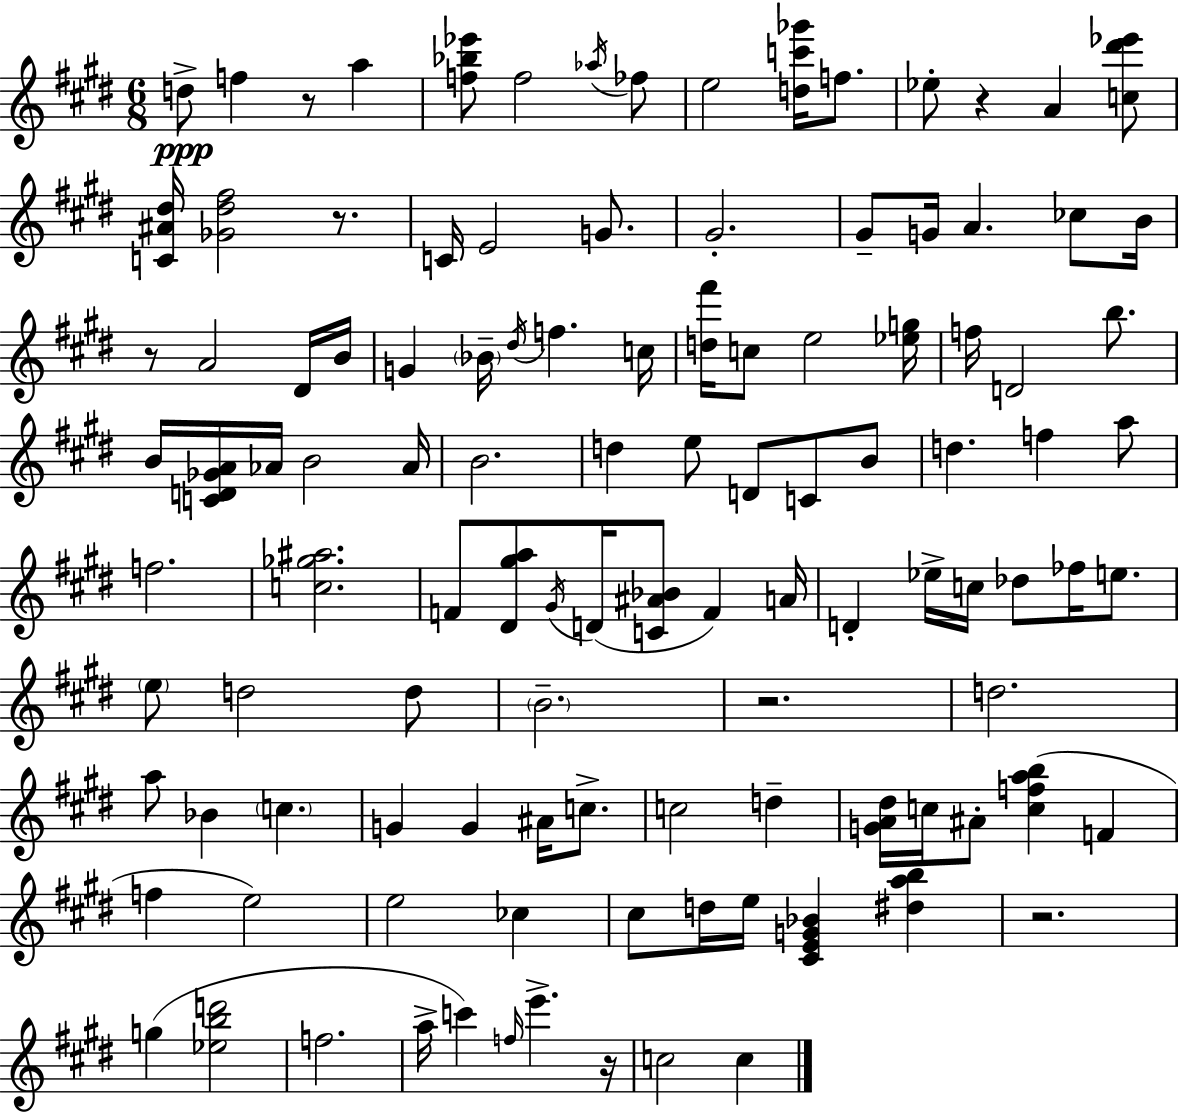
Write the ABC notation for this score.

X:1
T:
M:6/8
L:1/8
K:E
!ppp!!accent!=d =f2 z a2 | [=f_b_e'] =f4 {/_a/2} _f | e4 [=d=c'_g']/2 =f3/2 | ._e z2 A2 [=cd'_e'] |
[=C^Ad]/2 [_Gdf]4 z3/2 | =C/2 E4 =G3/2 | .G6 | !tenuto!G =G/2 A3 _c B/2 |
z A4 D/2 B/2 | =G2 !tenuto!_B/2 {/d/2} =f3 =c/2 | [=df']/2 =c e4 [_e=g]/2 | =f/2 =D4 b3/2 |
B/2 [=C=D_GA]/2 _A/2 B4 _A/2 | B6 | =d2 e =D =C B | =d3 =f2 a |
=f6 | [=c_g^a]6 | =F [Dga] {/G/2} (=D/2 [=C^A_B] =F2) =A/2 | .=D2 !accent!_e/2 =c/2 _d _f/2 =e3/2 |
e =d4 =d | !tenuto!B6 | z6 | =d6 |
a _B2 =c3 | =G2 =G2 ^A/2 !accent!=c3/2 | =c4 !tenuto!=d2 | [=GAd]/2 =c/2 .^A ([=c=f=ab]2 =F2 |
=f2 e4) | e4 _c2 | c =d/2 e/2 [CE=G_B]2 [^da=b]2 | z6 |
(=g2 [_eb=d']4 | =f6 | !accent!a/2 =c'2) {=f/2} !accent!e'3 z/2 | =c4 =c2 |]